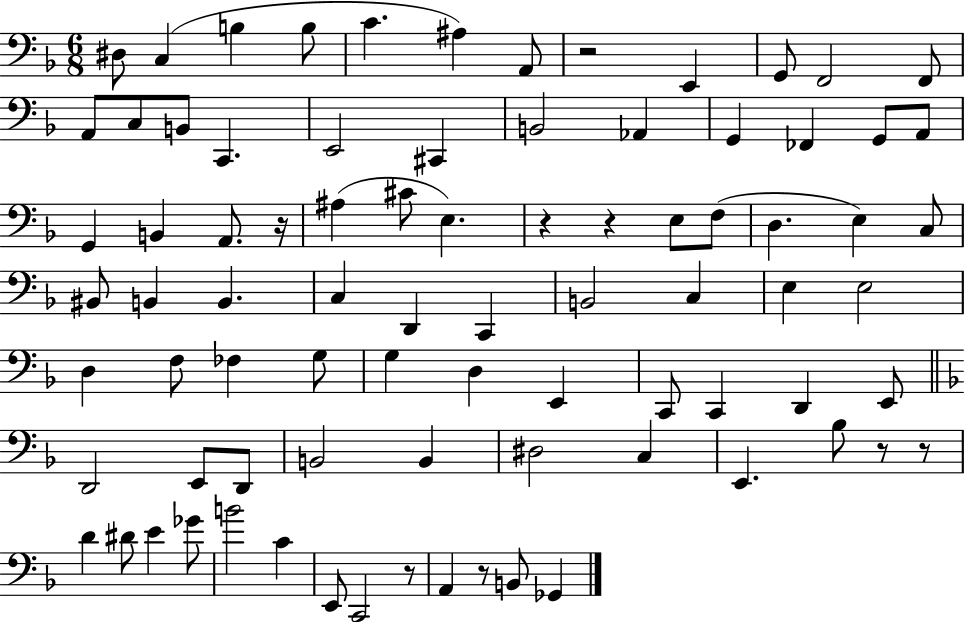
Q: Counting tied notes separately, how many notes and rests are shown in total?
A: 83